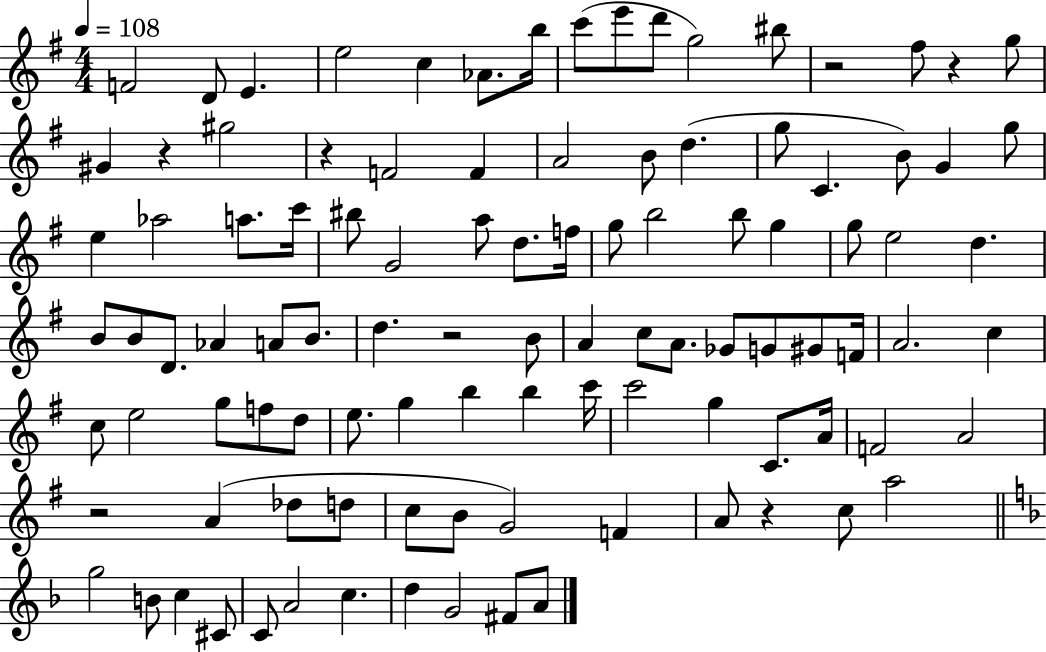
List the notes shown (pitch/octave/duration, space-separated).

F4/h D4/e E4/q. E5/h C5/q Ab4/e. B5/s C6/e E6/e D6/e G5/h B#5/e R/h F#5/e R/q G5/e G#4/q R/q G#5/h R/q F4/h F4/q A4/h B4/e D5/q. G5/e C4/q. B4/e G4/q G5/e E5/q Ab5/h A5/e. C6/s B#5/e G4/h A5/e D5/e. F5/s G5/e B5/h B5/e G5/q G5/e E5/h D5/q. B4/e B4/e D4/e. Ab4/q A4/e B4/e. D5/q. R/h B4/e A4/q C5/e A4/e. Gb4/e G4/e G#4/e F4/s A4/h. C5/q C5/e E5/h G5/e F5/e D5/e E5/e. G5/q B5/q B5/q C6/s C6/h G5/q C4/e. A4/s F4/h A4/h R/h A4/q Db5/e D5/e C5/e B4/e G4/h F4/q A4/e R/q C5/e A5/h G5/h B4/e C5/q C#4/e C4/e A4/h C5/q. D5/q G4/h F#4/e A4/e